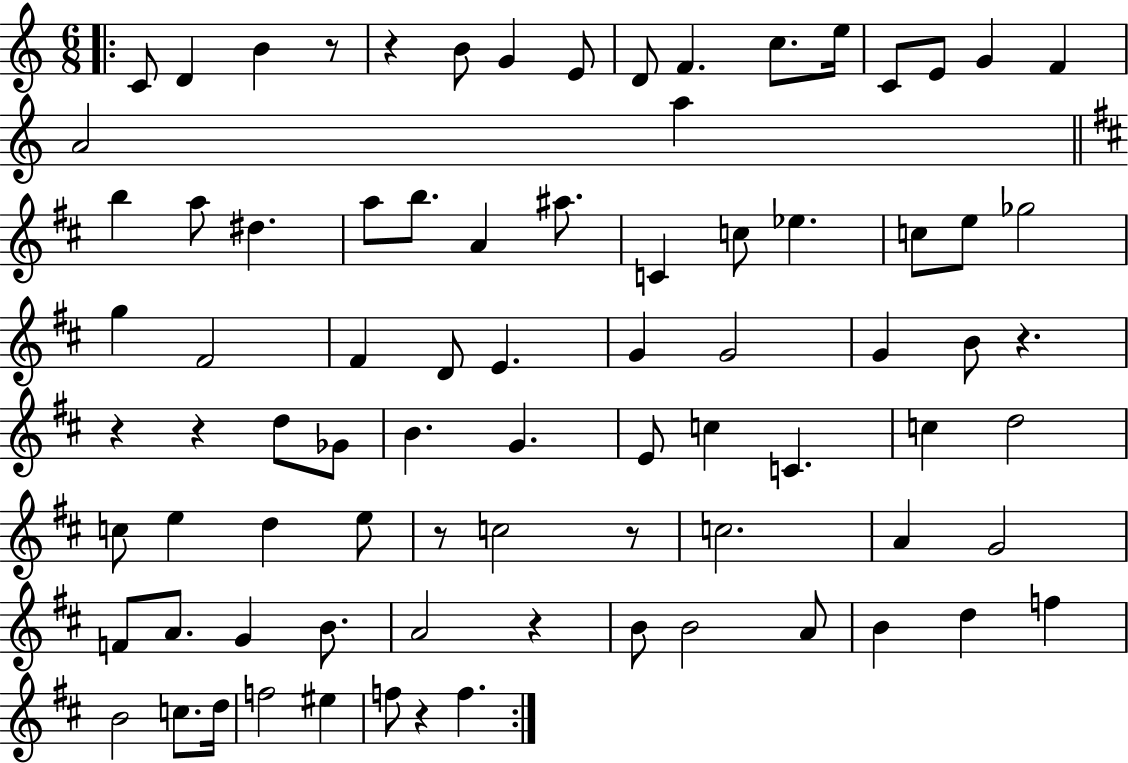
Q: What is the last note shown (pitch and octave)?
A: F5